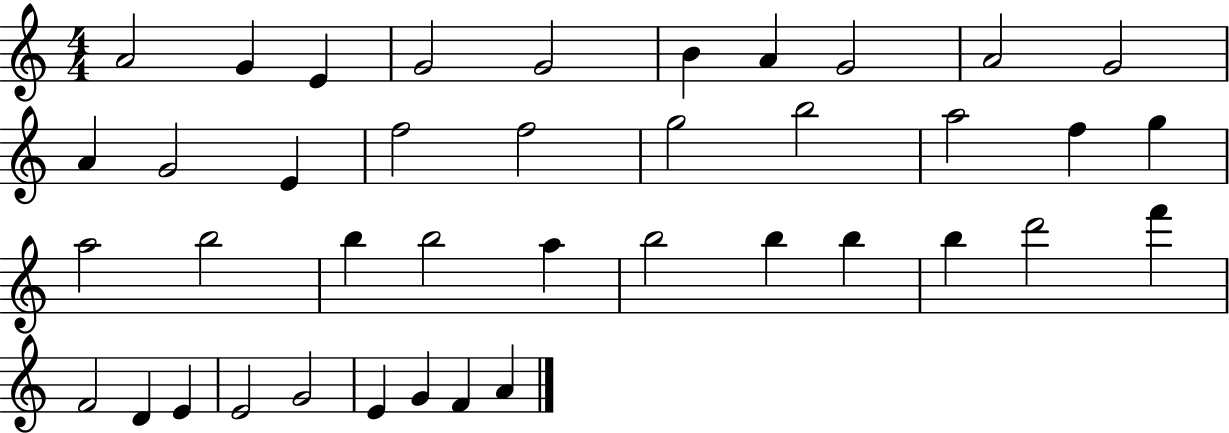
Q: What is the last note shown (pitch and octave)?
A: A4